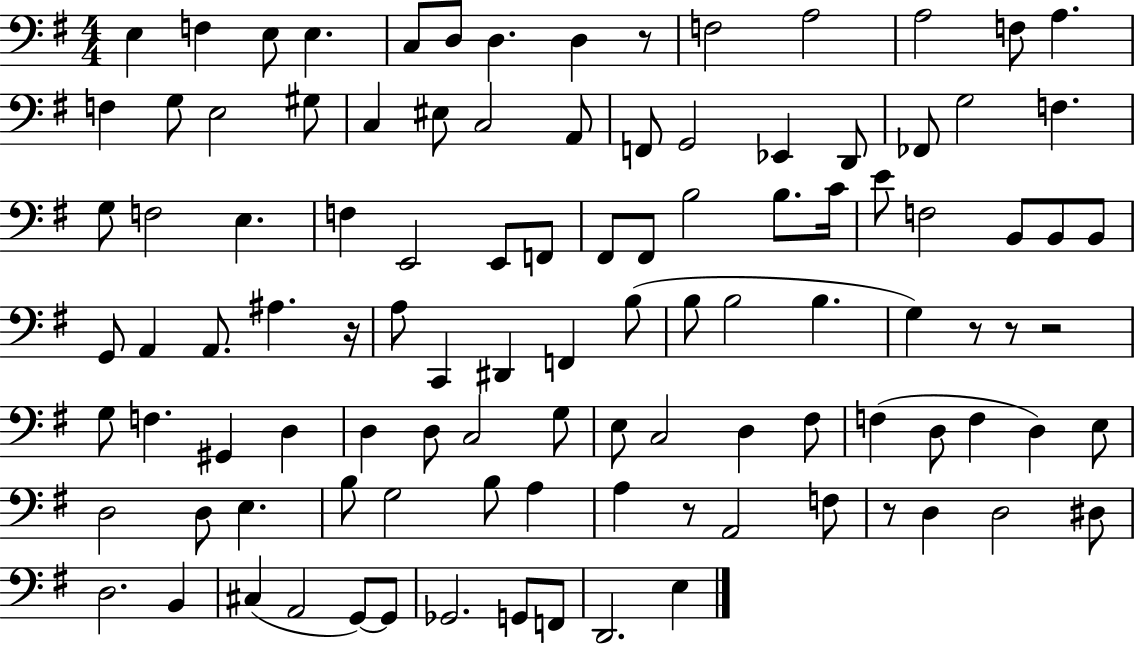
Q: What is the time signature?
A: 4/4